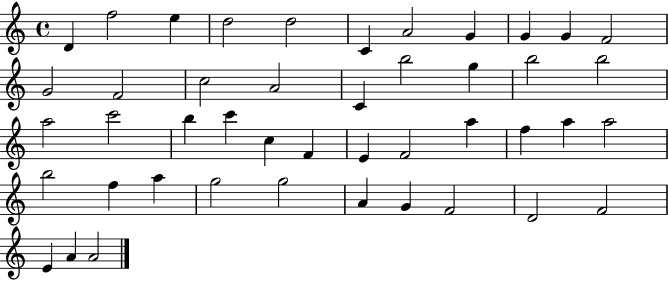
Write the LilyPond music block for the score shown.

{
  \clef treble
  \time 4/4
  \defaultTimeSignature
  \key c \major
  d'4 f''2 e''4 | d''2 d''2 | c'4 a'2 g'4 | g'4 g'4 f'2 | \break g'2 f'2 | c''2 a'2 | c'4 b''2 g''4 | b''2 b''2 | \break a''2 c'''2 | b''4 c'''4 c''4 f'4 | e'4 f'2 a''4 | f''4 a''4 a''2 | \break b''2 f''4 a''4 | g''2 g''2 | a'4 g'4 f'2 | d'2 f'2 | \break e'4 a'4 a'2 | \bar "|."
}